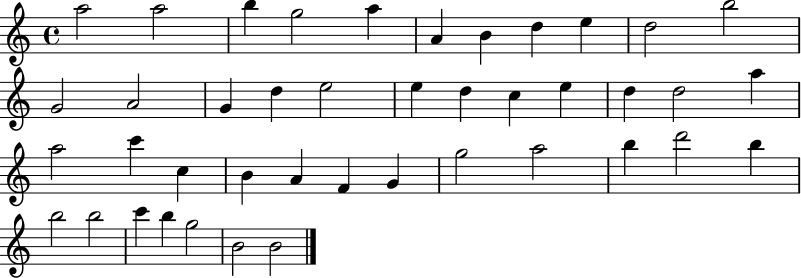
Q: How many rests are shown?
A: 0